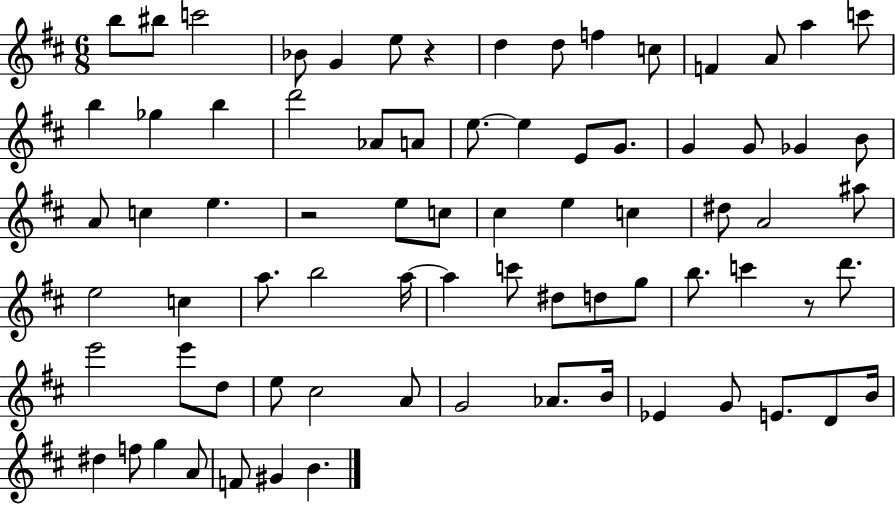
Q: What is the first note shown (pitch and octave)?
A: B5